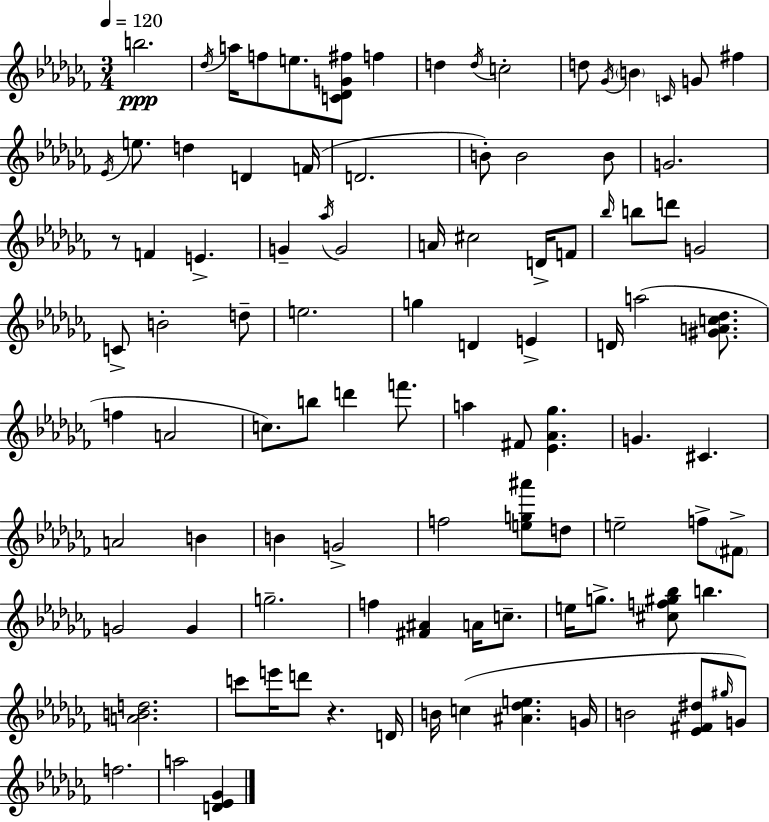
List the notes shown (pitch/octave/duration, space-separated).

B5/h. {Db5/s} A5/s F5/e E5/e. [C4,Db4,G4,F#5]/e F5/q D5/q {D5/s} C5/h D5/e {Gb4/s} B4/q {C4/s} G4/e F#5/q {Eb4/s} E5/e. D5/q D4/q F4/s D4/h. B4/e B4/h B4/e G4/h. R/e F4/q E4/q. G4/q {Ab5/s} G4/h A4/s C#5/h D4/s F4/e {Bb5/s} B5/e D6/e G4/h C4/e B4/h D5/e E5/h. G5/q D4/q E4/q D4/s A5/h [G#4,A4,C5,Db5]/e. F5/q A4/h C5/e. B5/e D6/q F6/e. A5/q F#4/e [Eb4,Ab4,Gb5]/q. G4/q. C#4/q. A4/h B4/q B4/q G4/h F5/h [E5,G5,A#6]/e D5/e E5/h F5/e F#4/e G4/h G4/q G5/h. F5/q [F#4,A#4]/q A4/s C5/e. E5/s G5/e. [C#5,F5,G#5,Bb5]/e B5/q. [A4,B4,D5]/h. C6/e E6/s D6/e R/q. D4/s B4/s C5/q [A#4,Db5,E5]/q. G4/s B4/h [Eb4,F#4,D#5]/e {G#5/s} G4/e F5/h. A5/h [D4,Eb4,Gb4]/q